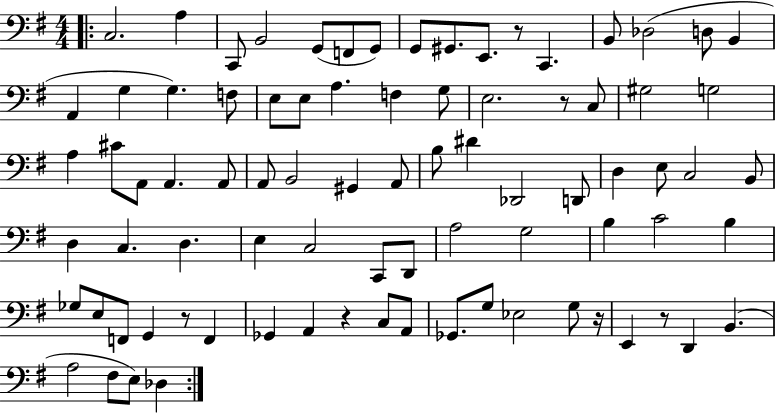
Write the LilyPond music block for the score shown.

{
  \clef bass
  \numericTimeSignature
  \time 4/4
  \key g \major
  \repeat volta 2 { \bar ".|:" c2. a4 | c,8 b,2 g,8( f,8 g,8) | g,8 gis,8. e,8. r8 c,4. | b,8 des2( d8 b,4 | \break a,4 g4 g4.) f8 | e8 e8 a4. f4 g8 | e2. r8 c8 | gis2 g2 | \break a4 cis'8 a,8 a,4. a,8 | a,8 b,2 gis,4 a,8 | b8 dis'4 des,2 d,8 | d4 e8 c2 b,8 | \break d4 c4. d4. | e4 c2 c,8 d,8 | a2 g2 | b4 c'2 b4 | \break ges8 e8 f,8 g,4 r8 f,4 | ges,4 a,4 r4 c8 a,8 | ges,8. g8 ees2 g8 r16 | e,4 r8 d,4 b,4.( | \break a2 fis8 e8) des4 | }
}